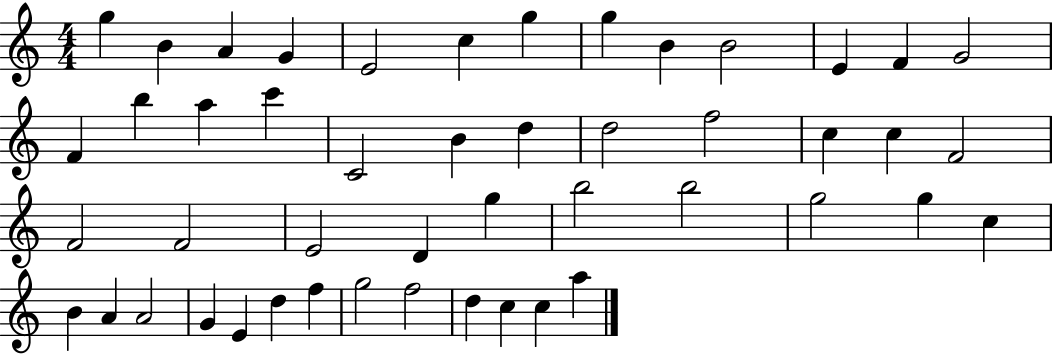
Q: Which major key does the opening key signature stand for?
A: C major